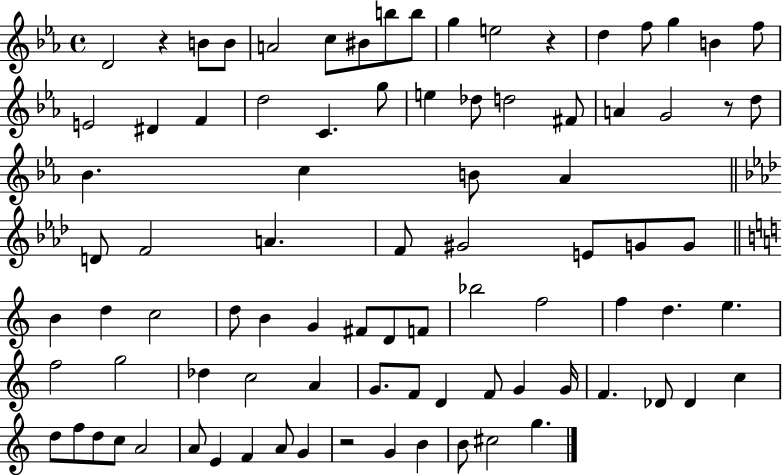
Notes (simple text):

D4/h R/q B4/e B4/e A4/h C5/e B#4/e B5/e B5/e G5/q E5/h R/q D5/q F5/e G5/q B4/q F5/e E4/h D#4/q F4/q D5/h C4/q. G5/e E5/q Db5/e D5/h F#4/e A4/q G4/h R/e D5/e Bb4/q. C5/q B4/e Ab4/q D4/e F4/h A4/q. F4/e G#4/h E4/e G4/e G4/e B4/q D5/q C5/h D5/e B4/q G4/q F#4/e D4/e F4/e Bb5/h F5/h F5/q D5/q. E5/q. F5/h G5/h Db5/q C5/h A4/q G4/e. F4/e D4/q F4/e G4/q G4/s F4/q. Db4/e Db4/q C5/q D5/e F5/e D5/e C5/e A4/h A4/e E4/q F4/q A4/e G4/q R/h G4/q B4/q B4/e C#5/h G5/q.